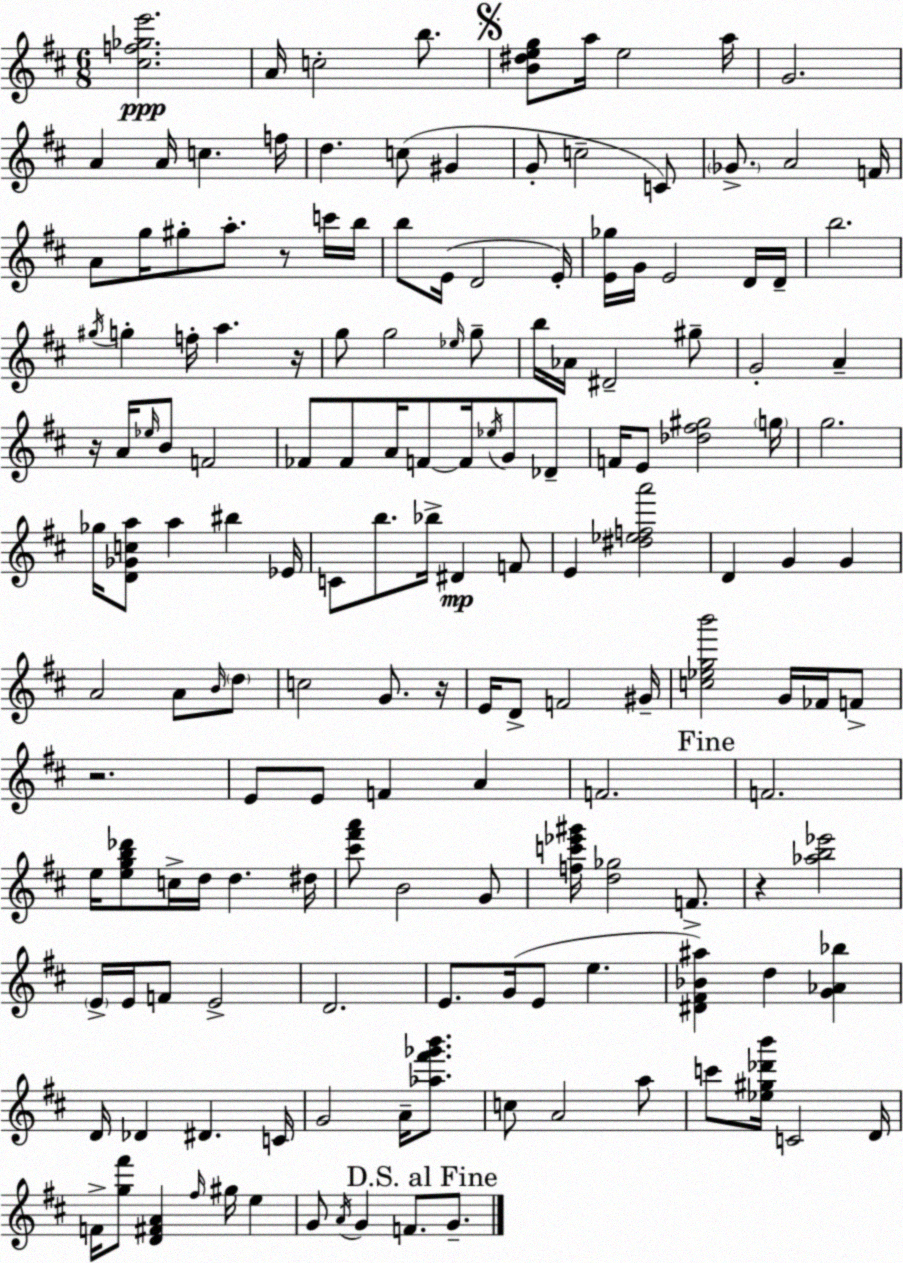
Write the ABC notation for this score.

X:1
T:
M:6/8
L:1/8
K:D
!ppp![c=f_ge']6 | A/2 .=c4 b3/2 !segno!| [B^deg] a/2 e4 a/2 | G6 |
A2 A/2 =c3 =f/2 | d3 (=c ^G2 | .G !tenuto!=c4 =C) | !accent!_G3/2 A4 =F/2 |
A g/2 .^g .a3/2 z =c'/2 b/2 | b (E/2 D4 .E/2) | [E_g]/2 =G/2 E4 D/2 !tenuto!D/2 | b6 |
{/^g/2} .=g2 .=f/2 a3 z/2 | g g4 {_e/2} !tenuto!g | b/2 _A/2 !tenuto!^D4 !tenuto!^g | .G4 !tenuto!A2 |
z/2 A/2 {_e/2} B =F4 | _F _F A/2 =F- =F/2 {/_e/2} G !tenuto!_D | =F/2 E [_d^f^g]4 =g/2 | g6 |
_g/2 [D_G=ca] a2 ^b2 _E/2 | =C b3/2 !accent!_b/2 !mp!^D2 =F | E2 [^d_e=fa']4 | D2 G2 G2 |
A4 A {B/2} d | =c4 G3/2 z/2 | E/2 !accent!D =F4 !tenuto!^G/2 | [=c_egb']4 G/2 _F/2 !accent!=F |
z6 | E E =F2 A2 | =F6 "^Fine"| =F6 |
e/2 [egb_d'] !accent!=c/2 =d/2 =d3 ^d/2 | [c'f'a'] B4 G | [=f=c'_e'^g']/2 [d_g]4 !accent!=F3/2 | z2 [_ab_e']4 |
!accent!E/2 E/2 =F !accent!E4 | D6 | E3/2 (G/2 E e3 | [^DF_B^a]2) =d2 [G_A_b]2 |
D/2 _D2 ^D3 =C/2 | G4 !tenuto!A/2 [_af'_g'b']3/2 | =c A4 a | =c' [_e^g_d'b']/2 =C4 =D/2 |
!accent!=F/2 [g^f'] [D^FA]2 {^f/2} ^g/2 e2 | G {/A/2} G2 =F3/2 !tenuto!G3/2 "^D.S. al Fine"|]